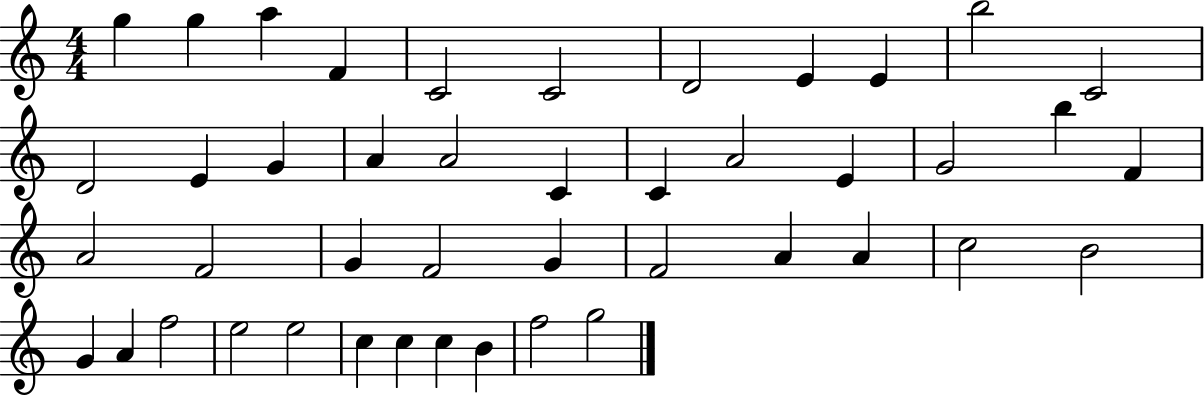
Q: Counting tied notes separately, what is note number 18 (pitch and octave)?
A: C4